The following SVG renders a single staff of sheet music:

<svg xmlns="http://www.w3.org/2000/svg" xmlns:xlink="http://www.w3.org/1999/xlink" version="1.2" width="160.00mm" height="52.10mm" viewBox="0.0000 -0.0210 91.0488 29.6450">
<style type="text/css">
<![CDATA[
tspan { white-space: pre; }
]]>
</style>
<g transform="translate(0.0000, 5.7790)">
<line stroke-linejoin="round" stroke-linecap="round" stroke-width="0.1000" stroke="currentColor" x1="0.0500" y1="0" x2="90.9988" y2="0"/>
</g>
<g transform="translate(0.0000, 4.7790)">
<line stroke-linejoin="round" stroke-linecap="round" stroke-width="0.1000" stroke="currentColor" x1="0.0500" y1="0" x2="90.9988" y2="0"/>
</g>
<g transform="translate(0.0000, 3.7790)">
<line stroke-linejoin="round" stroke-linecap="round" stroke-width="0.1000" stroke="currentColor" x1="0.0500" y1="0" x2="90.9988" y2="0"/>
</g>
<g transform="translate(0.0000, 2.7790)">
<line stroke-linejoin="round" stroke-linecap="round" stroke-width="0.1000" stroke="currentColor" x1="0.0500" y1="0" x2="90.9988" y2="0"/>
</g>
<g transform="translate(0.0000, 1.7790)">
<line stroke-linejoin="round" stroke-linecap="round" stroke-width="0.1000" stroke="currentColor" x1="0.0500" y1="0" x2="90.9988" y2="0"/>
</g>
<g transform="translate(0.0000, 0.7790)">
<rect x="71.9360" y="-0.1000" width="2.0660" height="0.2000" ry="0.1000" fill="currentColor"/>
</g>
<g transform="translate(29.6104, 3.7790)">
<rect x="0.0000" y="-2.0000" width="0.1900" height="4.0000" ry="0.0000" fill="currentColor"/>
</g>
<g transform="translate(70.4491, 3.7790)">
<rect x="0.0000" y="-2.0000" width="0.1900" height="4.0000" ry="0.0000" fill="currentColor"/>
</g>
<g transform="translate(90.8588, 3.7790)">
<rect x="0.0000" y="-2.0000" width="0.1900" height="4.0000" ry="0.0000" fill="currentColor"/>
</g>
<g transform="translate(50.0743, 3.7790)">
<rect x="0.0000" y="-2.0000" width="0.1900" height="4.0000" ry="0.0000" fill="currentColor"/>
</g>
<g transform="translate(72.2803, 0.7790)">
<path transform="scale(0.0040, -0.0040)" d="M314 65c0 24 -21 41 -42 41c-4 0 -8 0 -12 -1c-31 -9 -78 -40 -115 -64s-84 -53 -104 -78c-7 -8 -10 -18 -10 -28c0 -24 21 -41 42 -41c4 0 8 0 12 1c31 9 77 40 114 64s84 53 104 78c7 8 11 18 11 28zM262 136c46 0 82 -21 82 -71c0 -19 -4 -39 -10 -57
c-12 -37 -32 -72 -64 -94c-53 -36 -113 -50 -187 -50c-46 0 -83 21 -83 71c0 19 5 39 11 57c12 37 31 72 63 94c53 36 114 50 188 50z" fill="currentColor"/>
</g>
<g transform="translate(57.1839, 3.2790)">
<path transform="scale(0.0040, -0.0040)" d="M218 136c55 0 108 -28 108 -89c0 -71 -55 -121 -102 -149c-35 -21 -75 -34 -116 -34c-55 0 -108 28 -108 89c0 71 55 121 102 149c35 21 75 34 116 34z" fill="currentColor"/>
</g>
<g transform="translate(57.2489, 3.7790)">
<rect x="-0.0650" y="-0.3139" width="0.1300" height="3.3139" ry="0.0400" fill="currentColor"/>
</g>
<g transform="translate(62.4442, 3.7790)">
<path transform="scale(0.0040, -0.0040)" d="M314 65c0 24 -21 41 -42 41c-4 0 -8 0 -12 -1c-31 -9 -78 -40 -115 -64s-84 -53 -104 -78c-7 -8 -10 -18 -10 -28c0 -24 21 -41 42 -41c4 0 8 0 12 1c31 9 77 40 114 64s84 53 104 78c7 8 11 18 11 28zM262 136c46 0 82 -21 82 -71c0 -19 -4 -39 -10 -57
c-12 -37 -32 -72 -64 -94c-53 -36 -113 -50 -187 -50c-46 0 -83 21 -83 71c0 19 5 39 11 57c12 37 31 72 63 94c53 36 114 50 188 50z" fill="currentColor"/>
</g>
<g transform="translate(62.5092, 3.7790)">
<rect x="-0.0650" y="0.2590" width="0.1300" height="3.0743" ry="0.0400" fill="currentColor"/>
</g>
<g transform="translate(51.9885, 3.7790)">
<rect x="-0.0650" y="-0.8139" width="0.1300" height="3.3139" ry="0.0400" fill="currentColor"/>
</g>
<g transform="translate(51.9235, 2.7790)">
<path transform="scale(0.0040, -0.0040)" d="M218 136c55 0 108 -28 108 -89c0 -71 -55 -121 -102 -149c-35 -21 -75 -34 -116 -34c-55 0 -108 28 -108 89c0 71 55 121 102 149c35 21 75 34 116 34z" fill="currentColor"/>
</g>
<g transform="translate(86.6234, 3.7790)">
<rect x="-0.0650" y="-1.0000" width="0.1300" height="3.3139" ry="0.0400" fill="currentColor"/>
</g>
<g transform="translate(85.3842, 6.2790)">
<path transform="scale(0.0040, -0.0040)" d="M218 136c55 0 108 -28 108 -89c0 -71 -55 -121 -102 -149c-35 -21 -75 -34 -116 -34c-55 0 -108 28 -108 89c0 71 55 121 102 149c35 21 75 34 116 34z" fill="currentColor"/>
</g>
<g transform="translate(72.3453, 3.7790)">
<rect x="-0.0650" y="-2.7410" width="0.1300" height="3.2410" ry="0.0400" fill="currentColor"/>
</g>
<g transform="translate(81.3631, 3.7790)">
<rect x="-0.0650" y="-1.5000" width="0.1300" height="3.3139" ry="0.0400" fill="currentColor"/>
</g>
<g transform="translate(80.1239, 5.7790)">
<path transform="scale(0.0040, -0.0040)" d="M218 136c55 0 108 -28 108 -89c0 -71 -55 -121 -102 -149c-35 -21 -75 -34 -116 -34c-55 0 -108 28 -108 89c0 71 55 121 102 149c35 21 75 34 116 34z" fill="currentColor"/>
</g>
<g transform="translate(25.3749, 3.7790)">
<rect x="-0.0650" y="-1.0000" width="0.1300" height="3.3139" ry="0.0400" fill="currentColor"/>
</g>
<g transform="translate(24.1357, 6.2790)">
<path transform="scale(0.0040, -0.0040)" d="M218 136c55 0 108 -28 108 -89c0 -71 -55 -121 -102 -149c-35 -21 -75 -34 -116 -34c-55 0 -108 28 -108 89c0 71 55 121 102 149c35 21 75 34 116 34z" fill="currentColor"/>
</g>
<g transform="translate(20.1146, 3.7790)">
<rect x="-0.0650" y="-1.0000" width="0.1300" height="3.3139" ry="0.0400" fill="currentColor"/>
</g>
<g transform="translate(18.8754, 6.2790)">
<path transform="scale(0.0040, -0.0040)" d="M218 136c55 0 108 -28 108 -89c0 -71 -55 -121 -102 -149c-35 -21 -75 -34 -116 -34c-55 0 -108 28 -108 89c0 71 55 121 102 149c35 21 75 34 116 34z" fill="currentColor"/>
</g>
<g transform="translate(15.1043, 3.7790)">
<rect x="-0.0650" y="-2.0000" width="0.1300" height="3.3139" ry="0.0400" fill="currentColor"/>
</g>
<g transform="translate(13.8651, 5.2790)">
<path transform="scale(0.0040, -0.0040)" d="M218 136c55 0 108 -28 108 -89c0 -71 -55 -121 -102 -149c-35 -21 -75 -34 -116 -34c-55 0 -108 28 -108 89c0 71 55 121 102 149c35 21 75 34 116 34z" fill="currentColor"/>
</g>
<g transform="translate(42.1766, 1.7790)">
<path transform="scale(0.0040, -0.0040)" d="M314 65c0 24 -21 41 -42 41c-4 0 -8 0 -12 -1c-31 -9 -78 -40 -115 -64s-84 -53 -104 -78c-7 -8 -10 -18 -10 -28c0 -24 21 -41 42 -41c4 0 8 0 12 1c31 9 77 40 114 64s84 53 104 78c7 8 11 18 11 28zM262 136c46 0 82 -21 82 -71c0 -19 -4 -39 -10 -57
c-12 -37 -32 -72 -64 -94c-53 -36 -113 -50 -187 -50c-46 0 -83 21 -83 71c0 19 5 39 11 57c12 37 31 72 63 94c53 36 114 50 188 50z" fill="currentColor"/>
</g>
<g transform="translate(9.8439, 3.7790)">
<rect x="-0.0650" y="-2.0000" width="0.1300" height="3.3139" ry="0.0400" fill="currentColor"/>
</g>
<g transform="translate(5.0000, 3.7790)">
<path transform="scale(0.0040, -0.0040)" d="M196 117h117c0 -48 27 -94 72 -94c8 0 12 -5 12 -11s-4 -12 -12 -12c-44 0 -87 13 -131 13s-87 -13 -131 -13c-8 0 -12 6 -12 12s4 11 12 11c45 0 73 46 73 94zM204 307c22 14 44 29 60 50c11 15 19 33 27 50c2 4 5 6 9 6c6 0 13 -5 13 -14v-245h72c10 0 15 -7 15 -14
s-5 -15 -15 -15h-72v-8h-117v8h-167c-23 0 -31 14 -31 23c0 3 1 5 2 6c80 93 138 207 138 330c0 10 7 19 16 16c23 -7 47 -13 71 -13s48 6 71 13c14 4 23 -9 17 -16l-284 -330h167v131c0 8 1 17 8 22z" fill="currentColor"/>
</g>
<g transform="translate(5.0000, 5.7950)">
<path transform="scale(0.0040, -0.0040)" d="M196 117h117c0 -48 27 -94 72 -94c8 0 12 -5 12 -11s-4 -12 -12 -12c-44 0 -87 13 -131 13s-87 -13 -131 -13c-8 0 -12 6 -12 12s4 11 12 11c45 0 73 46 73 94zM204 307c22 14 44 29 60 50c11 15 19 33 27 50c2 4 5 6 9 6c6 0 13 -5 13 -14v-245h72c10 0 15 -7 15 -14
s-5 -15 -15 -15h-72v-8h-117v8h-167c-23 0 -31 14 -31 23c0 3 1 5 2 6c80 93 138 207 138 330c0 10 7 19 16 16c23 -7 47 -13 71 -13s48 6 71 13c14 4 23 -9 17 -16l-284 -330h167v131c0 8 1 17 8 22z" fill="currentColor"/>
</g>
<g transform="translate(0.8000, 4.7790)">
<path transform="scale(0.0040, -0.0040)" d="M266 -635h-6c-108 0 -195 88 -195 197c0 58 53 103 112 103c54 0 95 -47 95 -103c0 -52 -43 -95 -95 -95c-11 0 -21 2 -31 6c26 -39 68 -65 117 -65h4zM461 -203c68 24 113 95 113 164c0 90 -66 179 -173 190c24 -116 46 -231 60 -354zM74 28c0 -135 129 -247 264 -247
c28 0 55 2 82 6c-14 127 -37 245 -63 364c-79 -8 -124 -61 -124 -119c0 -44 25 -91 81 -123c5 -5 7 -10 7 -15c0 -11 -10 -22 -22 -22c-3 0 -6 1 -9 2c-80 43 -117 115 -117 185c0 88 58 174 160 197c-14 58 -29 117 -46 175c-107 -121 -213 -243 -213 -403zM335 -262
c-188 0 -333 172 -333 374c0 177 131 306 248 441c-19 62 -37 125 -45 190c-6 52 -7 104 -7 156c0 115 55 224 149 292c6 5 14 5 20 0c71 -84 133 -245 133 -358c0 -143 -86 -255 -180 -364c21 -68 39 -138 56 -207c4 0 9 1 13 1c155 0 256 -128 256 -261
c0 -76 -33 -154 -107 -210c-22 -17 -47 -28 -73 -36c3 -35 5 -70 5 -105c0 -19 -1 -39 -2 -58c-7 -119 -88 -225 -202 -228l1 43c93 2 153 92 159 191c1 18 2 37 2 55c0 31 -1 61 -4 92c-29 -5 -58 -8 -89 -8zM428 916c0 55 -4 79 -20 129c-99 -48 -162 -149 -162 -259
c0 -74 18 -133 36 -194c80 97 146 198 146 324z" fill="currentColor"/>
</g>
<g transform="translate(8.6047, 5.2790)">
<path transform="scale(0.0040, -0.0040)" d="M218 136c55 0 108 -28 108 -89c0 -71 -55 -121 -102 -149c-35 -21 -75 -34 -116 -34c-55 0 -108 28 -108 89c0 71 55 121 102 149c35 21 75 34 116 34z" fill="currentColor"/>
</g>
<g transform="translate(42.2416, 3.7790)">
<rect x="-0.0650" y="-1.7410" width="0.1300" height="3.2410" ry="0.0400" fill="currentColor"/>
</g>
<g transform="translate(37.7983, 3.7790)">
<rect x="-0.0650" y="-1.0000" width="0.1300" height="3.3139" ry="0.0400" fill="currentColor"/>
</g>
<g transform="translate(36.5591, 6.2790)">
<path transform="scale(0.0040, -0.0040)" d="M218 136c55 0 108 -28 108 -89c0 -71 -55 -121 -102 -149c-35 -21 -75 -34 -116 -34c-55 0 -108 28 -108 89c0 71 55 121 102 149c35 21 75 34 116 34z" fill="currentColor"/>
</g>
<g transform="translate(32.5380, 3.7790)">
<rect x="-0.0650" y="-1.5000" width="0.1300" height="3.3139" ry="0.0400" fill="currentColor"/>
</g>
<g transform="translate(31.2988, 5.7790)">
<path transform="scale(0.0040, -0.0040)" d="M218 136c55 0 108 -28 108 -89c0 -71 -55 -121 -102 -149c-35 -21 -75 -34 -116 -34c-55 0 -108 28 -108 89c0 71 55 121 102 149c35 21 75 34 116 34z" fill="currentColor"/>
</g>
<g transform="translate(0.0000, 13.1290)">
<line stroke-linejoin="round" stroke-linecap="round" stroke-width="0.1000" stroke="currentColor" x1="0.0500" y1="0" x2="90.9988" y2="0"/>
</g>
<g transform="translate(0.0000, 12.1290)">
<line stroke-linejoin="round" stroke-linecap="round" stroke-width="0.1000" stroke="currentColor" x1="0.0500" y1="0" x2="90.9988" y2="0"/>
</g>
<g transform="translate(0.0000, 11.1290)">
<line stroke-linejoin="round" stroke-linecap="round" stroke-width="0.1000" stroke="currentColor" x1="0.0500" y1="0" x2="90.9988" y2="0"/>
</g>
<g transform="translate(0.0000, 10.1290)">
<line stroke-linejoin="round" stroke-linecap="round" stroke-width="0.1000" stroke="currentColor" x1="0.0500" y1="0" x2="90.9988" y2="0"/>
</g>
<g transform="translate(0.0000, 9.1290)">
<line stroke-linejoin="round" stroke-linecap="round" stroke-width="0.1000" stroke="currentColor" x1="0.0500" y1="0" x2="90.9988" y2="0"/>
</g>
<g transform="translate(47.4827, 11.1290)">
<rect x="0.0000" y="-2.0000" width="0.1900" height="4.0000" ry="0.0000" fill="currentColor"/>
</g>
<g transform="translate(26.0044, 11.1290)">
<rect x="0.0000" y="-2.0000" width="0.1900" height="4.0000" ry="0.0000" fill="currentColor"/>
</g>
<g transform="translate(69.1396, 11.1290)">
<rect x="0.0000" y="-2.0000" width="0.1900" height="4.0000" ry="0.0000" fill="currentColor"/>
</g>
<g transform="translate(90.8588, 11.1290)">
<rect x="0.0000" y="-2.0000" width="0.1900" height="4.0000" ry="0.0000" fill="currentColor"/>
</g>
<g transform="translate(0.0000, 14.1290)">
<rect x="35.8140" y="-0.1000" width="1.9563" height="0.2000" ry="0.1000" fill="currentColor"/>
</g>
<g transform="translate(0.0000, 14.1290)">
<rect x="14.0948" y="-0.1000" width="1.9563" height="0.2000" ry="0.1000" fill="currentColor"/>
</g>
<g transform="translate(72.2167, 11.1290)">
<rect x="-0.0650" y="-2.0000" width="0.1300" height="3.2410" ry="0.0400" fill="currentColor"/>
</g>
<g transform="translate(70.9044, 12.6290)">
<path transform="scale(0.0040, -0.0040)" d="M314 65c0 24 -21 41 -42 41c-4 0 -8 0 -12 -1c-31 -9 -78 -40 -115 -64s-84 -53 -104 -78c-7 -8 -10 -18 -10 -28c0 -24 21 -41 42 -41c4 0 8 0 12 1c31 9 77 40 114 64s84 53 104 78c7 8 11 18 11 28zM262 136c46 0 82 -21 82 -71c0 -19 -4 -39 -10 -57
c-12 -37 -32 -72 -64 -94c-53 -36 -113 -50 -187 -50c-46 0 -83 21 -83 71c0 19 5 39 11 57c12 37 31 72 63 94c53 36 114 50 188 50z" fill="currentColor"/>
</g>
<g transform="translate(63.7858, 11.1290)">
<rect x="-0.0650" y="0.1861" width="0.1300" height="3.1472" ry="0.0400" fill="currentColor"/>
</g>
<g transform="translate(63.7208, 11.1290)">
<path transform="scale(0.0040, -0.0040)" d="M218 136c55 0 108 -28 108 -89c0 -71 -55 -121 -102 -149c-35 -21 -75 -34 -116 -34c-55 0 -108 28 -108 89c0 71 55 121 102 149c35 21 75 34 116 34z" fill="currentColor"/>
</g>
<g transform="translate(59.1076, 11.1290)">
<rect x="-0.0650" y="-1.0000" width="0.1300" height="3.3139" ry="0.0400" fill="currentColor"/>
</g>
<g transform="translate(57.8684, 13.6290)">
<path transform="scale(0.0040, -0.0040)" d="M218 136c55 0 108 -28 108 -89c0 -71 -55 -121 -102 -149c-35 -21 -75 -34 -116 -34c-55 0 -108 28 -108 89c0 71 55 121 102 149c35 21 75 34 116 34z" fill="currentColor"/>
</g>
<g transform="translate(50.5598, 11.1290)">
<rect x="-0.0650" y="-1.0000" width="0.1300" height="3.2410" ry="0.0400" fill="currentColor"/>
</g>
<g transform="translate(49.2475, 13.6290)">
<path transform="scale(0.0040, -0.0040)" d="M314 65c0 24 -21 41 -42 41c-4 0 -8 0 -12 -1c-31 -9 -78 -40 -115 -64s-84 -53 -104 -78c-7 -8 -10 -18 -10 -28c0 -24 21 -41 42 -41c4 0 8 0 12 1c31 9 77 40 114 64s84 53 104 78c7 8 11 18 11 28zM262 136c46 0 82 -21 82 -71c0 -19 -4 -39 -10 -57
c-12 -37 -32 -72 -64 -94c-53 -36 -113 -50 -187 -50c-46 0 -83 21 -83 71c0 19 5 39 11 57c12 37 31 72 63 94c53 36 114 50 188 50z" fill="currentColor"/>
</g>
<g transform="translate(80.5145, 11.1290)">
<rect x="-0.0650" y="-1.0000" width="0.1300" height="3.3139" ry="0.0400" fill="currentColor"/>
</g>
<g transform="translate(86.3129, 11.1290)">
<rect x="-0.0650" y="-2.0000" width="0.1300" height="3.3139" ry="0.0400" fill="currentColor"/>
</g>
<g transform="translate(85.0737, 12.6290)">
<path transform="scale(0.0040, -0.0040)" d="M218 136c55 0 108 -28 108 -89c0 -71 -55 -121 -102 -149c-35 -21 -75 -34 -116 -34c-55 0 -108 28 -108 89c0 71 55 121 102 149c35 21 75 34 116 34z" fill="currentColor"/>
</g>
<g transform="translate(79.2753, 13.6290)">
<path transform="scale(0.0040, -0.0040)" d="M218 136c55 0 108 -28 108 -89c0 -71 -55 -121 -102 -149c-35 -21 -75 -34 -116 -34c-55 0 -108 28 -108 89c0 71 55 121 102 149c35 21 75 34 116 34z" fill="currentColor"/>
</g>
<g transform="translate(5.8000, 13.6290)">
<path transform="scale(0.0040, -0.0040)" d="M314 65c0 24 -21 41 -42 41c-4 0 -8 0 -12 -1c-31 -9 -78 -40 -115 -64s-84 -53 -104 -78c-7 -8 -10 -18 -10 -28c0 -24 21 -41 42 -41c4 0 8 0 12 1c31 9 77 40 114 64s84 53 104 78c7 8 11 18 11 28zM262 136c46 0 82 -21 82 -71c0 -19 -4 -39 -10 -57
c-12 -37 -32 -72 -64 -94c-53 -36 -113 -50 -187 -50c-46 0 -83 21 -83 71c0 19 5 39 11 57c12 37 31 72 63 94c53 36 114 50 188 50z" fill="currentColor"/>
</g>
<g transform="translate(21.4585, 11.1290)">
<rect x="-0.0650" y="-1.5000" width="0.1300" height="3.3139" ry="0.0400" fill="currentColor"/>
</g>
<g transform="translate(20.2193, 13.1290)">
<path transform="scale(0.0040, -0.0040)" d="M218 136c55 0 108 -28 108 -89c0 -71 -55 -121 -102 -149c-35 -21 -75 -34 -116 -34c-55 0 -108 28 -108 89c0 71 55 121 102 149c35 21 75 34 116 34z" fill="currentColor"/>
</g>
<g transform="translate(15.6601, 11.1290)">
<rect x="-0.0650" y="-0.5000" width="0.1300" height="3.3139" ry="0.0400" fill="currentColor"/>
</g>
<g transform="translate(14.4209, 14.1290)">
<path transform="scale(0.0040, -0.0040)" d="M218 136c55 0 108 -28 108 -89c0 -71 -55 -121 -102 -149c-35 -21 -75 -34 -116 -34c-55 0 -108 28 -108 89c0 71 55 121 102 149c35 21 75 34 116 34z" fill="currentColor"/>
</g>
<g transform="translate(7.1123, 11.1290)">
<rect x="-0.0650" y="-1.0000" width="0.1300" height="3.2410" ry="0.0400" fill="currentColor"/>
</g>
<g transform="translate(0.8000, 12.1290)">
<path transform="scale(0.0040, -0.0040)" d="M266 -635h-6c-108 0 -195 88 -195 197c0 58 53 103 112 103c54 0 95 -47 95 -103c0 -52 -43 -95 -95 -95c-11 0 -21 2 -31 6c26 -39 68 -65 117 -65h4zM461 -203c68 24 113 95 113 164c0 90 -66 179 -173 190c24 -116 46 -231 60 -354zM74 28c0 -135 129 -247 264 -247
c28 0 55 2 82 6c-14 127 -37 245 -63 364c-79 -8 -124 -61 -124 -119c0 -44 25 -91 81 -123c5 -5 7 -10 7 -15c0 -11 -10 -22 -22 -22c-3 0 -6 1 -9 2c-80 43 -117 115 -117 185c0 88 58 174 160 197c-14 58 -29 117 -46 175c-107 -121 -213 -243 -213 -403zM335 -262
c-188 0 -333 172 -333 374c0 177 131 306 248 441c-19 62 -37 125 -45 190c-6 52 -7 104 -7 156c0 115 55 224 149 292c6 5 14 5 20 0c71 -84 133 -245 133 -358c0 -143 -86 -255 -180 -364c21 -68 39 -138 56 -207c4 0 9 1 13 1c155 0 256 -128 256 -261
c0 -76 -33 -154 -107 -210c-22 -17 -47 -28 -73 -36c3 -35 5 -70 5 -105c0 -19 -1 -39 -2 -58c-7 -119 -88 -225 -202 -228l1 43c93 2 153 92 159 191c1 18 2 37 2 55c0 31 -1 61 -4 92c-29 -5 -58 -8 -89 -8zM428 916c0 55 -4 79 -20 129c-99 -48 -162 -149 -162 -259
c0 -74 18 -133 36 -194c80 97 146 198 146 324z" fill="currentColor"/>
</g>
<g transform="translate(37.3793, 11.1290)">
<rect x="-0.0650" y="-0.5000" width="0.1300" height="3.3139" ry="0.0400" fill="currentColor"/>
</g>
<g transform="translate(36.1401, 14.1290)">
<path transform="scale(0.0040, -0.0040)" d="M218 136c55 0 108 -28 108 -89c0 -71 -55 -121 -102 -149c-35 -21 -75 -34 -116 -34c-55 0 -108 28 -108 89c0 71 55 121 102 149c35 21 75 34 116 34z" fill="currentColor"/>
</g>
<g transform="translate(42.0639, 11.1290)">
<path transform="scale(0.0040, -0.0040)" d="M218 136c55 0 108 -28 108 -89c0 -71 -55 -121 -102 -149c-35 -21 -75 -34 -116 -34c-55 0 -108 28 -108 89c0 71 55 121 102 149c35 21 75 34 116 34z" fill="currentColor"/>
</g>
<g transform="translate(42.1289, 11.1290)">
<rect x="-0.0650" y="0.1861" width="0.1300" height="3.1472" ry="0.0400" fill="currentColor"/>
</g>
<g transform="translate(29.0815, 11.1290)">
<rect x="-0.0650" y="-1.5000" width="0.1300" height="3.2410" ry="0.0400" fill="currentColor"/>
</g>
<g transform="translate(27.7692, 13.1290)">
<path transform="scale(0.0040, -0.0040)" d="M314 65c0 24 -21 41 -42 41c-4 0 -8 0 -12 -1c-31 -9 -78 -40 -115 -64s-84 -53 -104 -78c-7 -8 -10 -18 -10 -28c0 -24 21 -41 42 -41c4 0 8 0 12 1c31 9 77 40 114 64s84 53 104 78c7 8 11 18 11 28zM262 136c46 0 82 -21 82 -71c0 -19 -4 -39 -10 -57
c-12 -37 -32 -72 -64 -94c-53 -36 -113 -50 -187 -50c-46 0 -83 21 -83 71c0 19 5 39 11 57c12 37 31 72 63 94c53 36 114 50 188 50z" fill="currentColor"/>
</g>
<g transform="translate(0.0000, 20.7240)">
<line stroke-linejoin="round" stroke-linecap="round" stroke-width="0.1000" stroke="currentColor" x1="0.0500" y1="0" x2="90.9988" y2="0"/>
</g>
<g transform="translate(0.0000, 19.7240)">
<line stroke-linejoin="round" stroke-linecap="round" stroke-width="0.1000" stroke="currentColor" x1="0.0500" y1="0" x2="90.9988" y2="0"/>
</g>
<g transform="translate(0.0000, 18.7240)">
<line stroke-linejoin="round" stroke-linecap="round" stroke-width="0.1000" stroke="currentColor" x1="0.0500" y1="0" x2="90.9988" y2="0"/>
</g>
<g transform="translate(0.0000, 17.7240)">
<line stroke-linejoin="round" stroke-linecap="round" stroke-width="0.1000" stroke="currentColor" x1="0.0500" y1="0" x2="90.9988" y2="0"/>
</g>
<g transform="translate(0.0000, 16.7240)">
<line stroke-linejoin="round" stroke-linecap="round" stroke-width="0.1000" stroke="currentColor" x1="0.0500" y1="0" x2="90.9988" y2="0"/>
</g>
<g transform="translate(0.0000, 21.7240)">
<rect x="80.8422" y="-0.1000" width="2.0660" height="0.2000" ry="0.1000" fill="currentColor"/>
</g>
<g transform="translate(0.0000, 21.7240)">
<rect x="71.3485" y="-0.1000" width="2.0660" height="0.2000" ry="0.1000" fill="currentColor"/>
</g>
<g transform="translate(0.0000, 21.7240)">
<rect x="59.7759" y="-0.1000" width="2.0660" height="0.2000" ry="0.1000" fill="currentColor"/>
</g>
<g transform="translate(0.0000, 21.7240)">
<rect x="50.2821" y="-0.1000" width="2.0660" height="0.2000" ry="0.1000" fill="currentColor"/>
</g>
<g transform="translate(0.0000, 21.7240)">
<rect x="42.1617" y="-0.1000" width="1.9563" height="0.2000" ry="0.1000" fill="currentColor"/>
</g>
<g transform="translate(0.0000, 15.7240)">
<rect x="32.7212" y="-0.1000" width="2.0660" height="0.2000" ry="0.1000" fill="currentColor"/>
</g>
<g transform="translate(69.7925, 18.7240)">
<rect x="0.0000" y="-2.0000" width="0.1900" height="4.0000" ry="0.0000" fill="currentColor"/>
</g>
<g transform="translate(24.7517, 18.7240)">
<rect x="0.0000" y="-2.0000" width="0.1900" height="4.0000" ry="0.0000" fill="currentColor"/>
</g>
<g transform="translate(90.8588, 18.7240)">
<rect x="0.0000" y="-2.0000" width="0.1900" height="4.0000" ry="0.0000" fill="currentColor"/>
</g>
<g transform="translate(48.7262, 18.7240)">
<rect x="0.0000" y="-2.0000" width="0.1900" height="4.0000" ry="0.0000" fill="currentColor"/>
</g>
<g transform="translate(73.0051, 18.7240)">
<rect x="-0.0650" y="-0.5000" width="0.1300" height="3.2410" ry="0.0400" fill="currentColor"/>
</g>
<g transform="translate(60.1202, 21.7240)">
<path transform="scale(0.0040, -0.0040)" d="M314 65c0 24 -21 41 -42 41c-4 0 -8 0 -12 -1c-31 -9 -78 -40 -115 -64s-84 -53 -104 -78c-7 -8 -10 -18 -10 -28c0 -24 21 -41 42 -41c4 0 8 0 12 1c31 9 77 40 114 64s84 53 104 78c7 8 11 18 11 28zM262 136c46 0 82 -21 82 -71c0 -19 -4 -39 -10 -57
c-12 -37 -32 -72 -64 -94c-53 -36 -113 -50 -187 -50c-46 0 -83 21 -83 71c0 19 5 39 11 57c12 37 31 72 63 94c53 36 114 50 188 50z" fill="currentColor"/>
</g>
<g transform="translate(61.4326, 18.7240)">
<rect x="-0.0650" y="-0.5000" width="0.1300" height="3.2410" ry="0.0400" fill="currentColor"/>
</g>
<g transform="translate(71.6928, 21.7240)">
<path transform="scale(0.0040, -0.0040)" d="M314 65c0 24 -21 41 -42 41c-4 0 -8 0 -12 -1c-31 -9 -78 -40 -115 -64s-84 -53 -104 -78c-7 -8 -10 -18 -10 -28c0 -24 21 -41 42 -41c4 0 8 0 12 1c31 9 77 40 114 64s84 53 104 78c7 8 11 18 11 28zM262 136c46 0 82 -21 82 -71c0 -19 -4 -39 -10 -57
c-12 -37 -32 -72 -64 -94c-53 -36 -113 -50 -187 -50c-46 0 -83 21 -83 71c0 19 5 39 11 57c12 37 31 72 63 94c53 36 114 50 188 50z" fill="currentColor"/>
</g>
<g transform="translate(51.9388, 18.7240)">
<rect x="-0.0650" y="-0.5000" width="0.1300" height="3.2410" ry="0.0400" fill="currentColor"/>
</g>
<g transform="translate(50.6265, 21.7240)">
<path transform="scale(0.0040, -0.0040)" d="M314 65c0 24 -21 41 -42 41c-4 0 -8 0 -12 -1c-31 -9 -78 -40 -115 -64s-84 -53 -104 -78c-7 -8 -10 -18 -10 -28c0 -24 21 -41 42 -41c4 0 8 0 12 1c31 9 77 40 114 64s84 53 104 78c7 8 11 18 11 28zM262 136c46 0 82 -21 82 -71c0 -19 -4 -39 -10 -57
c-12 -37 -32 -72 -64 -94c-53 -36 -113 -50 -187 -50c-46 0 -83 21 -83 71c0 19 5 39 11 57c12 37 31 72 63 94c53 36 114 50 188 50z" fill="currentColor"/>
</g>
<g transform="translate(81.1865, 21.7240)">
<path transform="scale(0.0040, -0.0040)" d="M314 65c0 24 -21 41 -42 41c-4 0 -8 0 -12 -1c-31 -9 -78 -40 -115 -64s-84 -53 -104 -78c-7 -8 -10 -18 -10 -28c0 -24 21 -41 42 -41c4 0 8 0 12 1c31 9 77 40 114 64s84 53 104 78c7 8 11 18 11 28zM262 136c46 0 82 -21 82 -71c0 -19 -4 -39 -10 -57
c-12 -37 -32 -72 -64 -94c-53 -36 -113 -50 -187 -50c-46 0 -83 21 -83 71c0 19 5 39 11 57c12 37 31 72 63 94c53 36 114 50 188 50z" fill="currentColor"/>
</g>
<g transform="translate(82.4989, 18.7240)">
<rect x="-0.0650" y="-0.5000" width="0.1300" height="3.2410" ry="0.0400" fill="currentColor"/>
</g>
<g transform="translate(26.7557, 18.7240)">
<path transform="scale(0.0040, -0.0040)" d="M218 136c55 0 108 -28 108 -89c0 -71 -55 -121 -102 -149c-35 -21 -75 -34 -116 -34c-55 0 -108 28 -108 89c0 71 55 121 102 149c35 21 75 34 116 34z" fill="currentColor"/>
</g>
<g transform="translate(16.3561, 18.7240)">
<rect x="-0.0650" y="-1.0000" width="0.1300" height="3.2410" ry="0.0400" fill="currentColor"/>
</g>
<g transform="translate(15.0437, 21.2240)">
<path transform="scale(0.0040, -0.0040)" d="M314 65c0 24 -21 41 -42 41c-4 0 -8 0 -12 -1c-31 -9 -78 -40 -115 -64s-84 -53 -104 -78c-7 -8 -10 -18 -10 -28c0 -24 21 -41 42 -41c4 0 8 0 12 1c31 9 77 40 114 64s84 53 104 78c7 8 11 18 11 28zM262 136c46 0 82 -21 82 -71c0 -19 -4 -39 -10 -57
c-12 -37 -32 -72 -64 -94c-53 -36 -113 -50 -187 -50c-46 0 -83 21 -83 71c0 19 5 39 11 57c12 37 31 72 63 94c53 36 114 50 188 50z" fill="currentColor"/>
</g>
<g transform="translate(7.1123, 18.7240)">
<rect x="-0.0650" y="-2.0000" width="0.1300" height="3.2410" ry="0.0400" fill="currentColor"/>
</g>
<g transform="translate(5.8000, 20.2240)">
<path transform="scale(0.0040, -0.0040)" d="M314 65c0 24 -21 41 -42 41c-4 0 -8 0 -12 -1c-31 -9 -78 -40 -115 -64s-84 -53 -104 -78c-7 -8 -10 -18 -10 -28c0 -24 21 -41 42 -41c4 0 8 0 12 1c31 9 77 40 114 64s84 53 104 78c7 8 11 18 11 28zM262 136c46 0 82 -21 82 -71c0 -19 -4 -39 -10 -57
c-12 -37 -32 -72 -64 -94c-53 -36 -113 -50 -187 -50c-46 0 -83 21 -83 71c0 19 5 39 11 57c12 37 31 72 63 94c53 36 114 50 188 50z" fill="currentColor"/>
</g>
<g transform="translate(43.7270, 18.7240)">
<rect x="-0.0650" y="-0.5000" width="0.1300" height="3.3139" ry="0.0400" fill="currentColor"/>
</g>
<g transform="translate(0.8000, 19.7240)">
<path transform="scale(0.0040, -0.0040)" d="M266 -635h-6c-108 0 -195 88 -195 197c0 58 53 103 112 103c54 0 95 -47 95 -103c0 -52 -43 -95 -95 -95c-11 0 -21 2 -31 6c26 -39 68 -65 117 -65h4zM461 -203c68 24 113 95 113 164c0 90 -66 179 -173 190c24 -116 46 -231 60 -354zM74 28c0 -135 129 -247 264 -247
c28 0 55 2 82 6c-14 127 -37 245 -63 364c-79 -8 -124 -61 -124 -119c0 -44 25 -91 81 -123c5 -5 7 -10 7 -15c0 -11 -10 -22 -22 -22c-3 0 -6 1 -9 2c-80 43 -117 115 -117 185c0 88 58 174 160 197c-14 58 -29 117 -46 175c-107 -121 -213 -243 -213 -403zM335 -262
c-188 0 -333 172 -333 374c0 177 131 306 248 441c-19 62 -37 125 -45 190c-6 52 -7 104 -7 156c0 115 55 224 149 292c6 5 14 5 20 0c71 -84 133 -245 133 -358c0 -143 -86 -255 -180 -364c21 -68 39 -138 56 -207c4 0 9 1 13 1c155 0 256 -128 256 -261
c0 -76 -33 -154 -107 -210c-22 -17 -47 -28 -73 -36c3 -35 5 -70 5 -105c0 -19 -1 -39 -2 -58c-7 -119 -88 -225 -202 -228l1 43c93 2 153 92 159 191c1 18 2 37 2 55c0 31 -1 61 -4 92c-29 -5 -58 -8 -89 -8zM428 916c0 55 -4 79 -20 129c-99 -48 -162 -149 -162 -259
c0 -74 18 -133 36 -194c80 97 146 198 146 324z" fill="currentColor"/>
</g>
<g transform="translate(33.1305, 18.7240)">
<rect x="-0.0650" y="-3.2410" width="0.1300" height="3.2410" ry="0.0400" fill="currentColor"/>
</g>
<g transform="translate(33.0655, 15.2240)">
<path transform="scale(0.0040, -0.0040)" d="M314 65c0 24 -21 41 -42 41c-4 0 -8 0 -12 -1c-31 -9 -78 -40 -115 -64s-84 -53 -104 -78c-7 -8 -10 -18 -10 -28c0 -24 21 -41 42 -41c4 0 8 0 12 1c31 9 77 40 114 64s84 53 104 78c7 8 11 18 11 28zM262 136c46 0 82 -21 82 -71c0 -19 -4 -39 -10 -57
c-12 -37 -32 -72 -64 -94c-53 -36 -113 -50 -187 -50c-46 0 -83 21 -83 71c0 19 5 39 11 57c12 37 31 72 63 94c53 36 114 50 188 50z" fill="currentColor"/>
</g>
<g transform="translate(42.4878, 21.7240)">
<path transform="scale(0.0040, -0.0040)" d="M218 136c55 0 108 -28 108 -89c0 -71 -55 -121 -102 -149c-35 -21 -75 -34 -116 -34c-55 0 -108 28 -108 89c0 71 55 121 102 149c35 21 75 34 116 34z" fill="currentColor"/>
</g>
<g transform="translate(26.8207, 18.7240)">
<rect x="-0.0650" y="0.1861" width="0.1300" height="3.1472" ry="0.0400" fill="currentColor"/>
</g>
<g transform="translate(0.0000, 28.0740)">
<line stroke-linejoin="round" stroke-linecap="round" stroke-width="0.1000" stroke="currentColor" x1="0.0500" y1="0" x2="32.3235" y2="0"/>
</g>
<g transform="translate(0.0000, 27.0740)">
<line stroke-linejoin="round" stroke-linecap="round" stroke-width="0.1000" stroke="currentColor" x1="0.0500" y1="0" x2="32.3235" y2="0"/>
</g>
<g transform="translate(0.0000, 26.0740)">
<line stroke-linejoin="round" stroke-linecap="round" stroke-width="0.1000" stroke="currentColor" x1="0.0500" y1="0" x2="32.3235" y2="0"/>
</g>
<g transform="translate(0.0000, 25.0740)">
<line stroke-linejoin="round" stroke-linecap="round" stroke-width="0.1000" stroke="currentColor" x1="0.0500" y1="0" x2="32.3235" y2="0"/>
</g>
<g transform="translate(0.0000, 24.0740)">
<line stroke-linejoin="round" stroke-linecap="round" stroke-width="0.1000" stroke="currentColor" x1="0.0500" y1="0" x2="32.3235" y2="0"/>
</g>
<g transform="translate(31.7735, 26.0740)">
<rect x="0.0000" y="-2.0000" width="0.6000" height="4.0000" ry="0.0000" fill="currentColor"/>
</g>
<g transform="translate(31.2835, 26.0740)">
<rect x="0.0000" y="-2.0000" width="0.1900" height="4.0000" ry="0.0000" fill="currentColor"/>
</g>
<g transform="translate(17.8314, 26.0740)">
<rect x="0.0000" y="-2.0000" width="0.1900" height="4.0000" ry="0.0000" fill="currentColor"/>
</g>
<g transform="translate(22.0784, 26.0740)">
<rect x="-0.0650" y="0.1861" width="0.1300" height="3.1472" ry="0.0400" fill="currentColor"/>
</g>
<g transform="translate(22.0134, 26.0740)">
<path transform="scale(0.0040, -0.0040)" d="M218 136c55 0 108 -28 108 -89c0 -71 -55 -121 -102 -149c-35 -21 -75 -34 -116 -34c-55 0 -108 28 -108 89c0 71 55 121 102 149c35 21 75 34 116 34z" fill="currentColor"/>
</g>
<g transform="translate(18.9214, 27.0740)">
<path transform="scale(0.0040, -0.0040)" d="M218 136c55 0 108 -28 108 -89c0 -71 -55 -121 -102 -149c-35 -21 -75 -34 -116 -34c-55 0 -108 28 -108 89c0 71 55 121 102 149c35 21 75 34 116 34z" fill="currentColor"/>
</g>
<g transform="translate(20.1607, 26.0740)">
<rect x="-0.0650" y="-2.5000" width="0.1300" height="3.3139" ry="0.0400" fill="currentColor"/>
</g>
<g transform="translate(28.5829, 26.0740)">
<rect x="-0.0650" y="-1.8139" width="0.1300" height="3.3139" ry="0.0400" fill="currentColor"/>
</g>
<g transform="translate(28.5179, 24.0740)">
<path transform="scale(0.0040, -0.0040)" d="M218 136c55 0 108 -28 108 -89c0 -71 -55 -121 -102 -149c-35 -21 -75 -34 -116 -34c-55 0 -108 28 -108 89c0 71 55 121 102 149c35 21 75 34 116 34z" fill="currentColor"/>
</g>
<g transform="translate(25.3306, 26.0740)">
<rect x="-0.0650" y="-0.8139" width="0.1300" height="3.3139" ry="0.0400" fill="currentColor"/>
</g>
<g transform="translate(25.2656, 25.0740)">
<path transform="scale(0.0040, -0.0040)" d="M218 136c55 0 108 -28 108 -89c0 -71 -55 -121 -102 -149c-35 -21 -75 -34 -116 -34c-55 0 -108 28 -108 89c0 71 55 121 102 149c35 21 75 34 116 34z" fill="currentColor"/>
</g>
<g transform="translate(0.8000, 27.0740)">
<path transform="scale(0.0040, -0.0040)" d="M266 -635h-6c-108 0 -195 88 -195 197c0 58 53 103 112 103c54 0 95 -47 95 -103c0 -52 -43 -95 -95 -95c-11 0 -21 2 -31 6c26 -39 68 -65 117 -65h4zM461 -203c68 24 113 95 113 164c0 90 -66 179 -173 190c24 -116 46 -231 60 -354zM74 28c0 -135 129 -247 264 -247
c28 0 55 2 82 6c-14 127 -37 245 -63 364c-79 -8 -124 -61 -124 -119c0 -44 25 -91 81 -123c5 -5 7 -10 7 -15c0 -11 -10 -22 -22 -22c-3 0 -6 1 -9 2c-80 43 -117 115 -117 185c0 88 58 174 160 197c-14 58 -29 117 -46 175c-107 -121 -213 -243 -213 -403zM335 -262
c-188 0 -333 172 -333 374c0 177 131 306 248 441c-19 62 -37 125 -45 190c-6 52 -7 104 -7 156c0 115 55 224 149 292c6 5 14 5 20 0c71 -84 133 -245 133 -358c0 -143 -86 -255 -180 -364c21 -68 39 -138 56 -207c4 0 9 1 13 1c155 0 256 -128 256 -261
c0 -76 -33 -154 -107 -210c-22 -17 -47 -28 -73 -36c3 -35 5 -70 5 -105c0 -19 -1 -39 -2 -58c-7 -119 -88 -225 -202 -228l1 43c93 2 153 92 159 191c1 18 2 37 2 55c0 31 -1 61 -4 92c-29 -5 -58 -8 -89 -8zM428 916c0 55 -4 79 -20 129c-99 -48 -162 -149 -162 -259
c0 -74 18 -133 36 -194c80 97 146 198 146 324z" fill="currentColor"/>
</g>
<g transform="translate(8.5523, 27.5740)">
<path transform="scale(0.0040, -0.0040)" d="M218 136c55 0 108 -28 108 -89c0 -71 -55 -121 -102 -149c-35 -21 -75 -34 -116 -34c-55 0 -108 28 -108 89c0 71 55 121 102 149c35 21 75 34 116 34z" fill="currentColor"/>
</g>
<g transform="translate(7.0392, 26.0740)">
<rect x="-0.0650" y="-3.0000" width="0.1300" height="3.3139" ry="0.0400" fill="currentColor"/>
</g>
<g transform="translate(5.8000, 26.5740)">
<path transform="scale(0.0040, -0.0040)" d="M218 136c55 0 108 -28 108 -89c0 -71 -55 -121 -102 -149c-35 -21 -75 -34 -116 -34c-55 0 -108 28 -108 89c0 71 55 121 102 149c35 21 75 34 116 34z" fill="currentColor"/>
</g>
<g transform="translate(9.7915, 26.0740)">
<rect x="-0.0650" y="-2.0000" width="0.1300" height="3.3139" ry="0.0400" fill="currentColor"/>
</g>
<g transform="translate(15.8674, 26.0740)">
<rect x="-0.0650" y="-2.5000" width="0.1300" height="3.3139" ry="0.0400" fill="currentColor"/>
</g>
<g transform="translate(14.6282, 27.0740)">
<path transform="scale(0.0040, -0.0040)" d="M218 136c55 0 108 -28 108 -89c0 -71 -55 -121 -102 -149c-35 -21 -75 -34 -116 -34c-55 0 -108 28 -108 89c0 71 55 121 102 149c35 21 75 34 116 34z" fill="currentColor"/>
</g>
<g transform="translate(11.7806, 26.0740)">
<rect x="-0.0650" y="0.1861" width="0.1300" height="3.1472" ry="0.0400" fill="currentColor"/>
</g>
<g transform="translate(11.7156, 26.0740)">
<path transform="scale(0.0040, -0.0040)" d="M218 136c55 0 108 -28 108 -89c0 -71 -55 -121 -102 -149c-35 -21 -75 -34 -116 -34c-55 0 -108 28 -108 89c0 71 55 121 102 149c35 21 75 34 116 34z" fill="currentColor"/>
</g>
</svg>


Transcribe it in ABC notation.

X:1
T:
M:4/4
L:1/8
K:C
F2 F2 D2 D2 | E2 D2 f4 | d2 c2 B4 | a4 E2 D2 |
D4 C2 E2 | E4 C2 B2 | D4 D2 B2 | F4 D2 F2 |
F4 D4 | B2 b4 C2 | C4 C4 | C4 C4 |
A2 F2 B2 G2 | G2 B2 d2 f2 |]